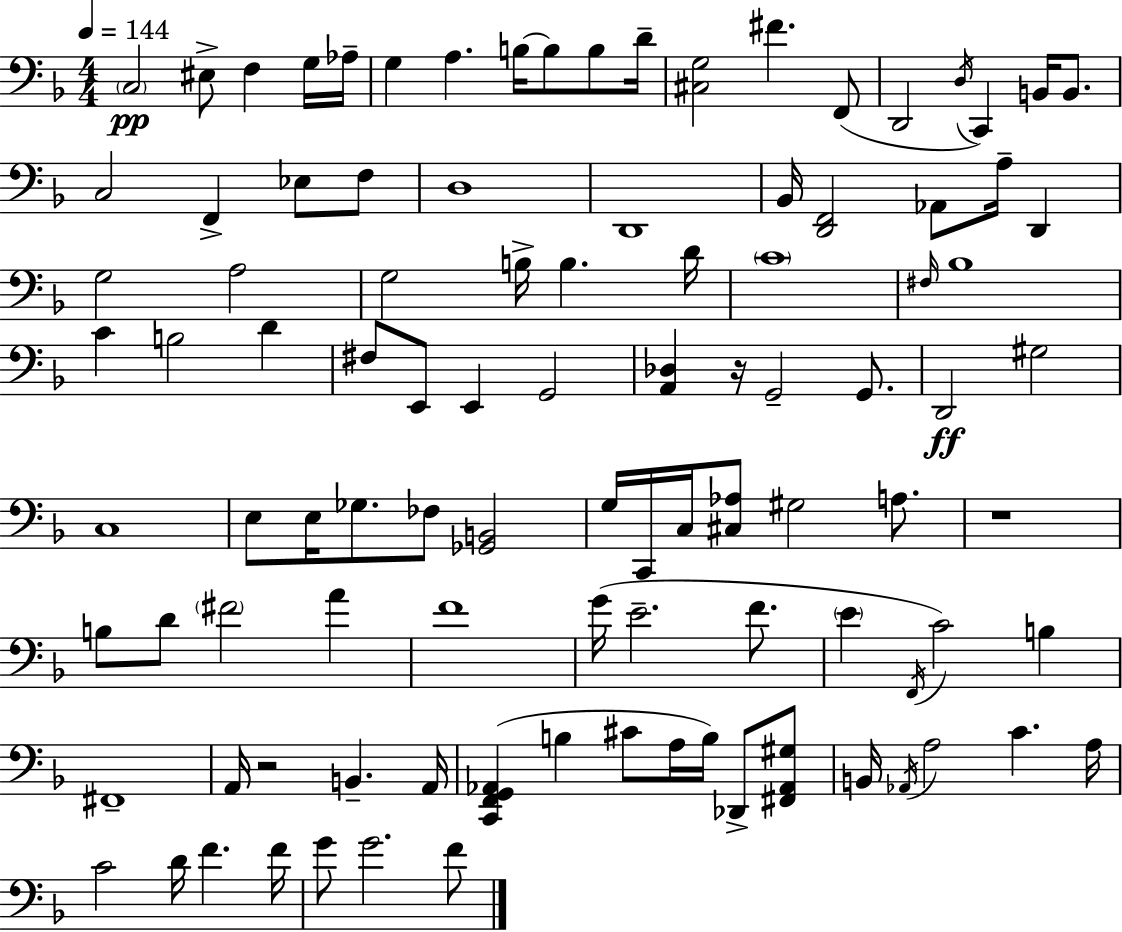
C3/h E#3/e F3/q G3/s Ab3/s G3/q A3/q. B3/s B3/e B3/e D4/s [C#3,G3]/h F#4/q. F2/e D2/h {D3/s} C2/q B2/s B2/e. C3/h F2/q Eb3/e F3/e D3/w D2/w Bb2/s [D2,F2]/h Ab2/e A3/s D2/q G3/h A3/h G3/h B3/s B3/q. D4/s C4/w {F#3/s} Bb3/w C4/q B3/h D4/q F#3/e E2/e E2/q G2/h [A2,Db3]/q R/s G2/h G2/e. D2/h G#3/h C3/w E3/e E3/s Gb3/e. Fb3/e [Gb2,B2]/h G3/s C2/s C3/s [C#3,Ab3]/e G#3/h A3/e. R/w B3/e D4/e F#4/h A4/q F4/w G4/s E4/h. F4/e. E4/q {F2/s} C4/h B3/q F#2/w A2/s R/h B2/q. A2/s [C2,F2,G2,Ab2]/q B3/q C#4/e A3/s B3/s Db2/e [F#2,Ab2,G#3]/e B2/s {Ab2/s} A3/h C4/q. A3/s C4/h D4/s F4/q. F4/s G4/e G4/h. F4/e